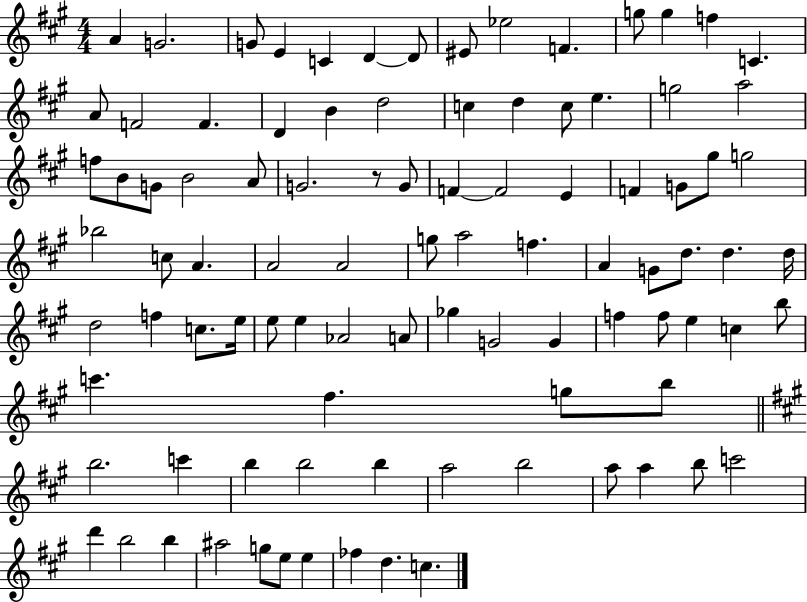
{
  \clef treble
  \numericTimeSignature
  \time 4/4
  \key a \major
  a'4 g'2. | g'8 e'4 c'4 d'4~ d'8 | eis'8 ees''2 f'4. | g''8 g''4 f''4 c'4. | \break a'8 f'2 f'4. | d'4 b'4 d''2 | c''4 d''4 c''8 e''4. | g''2 a''2 | \break f''8 b'8 g'8 b'2 a'8 | g'2. r8 g'8 | f'4~ f'2 e'4 | f'4 g'8 gis''8 g''2 | \break bes''2 c''8 a'4. | a'2 a'2 | g''8 a''2 f''4. | a'4 g'8 d''8. d''4. d''16 | \break d''2 f''4 c''8. e''16 | e''8 e''4 aes'2 a'8 | ges''4 g'2 g'4 | f''4 f''8 e''4 c''4 b''8 | \break c'''4. fis''4. g''8 b''8 | \bar "||" \break \key a \major b''2. c'''4 | b''4 b''2 b''4 | a''2 b''2 | a''8 a''4 b''8 c'''2 | \break d'''4 b''2 b''4 | ais''2 g''8 e''8 e''4 | fes''4 d''4. c''4. | \bar "|."
}